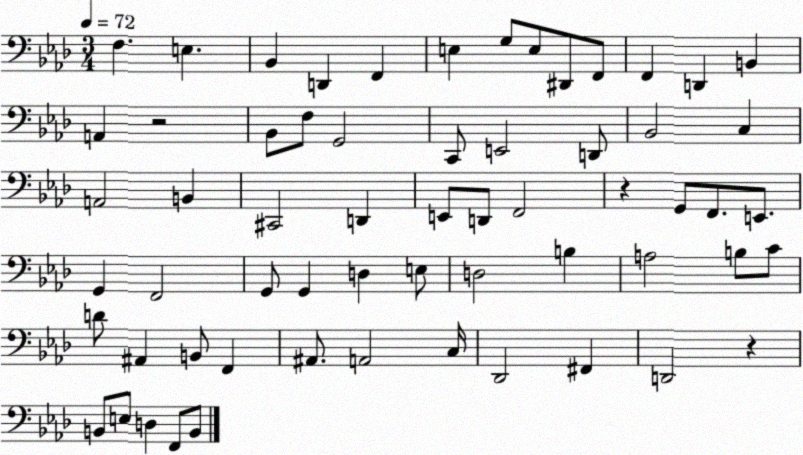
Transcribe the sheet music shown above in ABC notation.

X:1
T:
M:3/4
L:1/8
Q:1/4=72
K:Ab clef=bass
F,3 =E,3 | B,,2 =D,,2 F,,2 | =E,2 G, =E, ^D,, F,, | F,,2 =D,,2 =B,,2 |
=A,,2 z4 | B,, F, G,,4 | C,, =E,,4 =D,, | B,,4 C,2 |
=A,,4 =B,,2 | ^C,,4 =D,,2 | =E,, =D,, F,,4 | z2 G,, F,,3/2 =E,,3/2 |
G,,2 F,,4 | G,, G,,2 =D,2 =E, | =D,4 =B,2 | =A,4 =B, C |
=D ^A,,2 =B,, F,,2 | ^A,,3/2 =A,,4 C,/2 | D,,4 ^F,,2 | =D,,4 z2 |
=B,, =E, =D,2 F,, =B,, |]